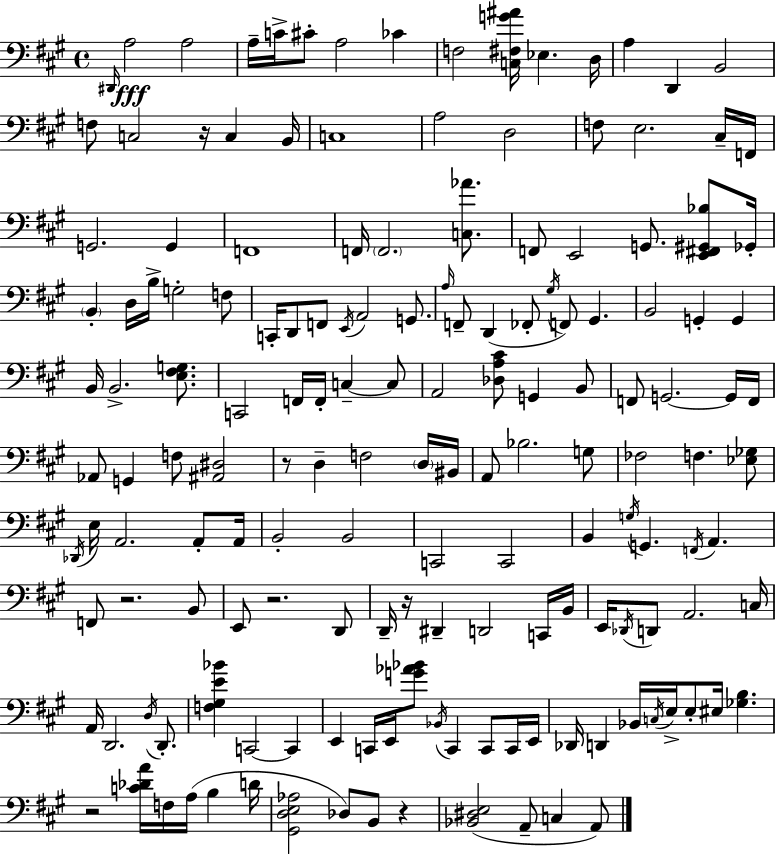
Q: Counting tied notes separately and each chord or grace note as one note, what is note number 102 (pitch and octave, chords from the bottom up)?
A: A2